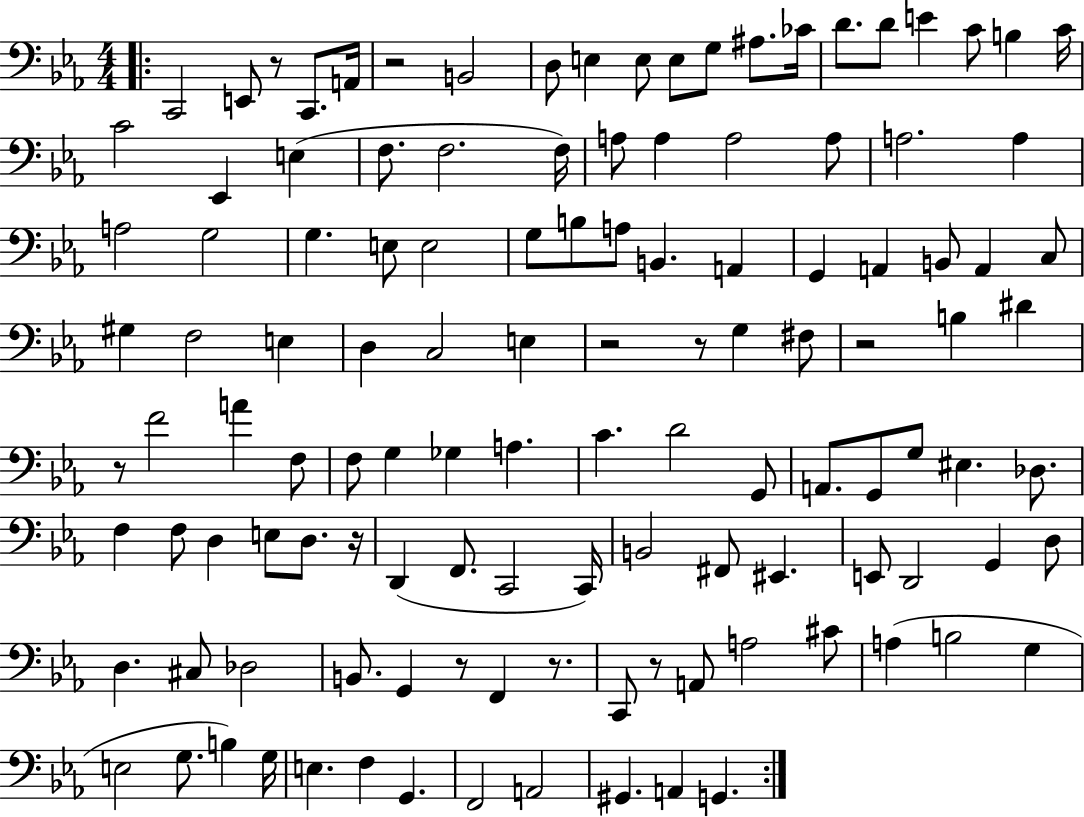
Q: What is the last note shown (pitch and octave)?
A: G2